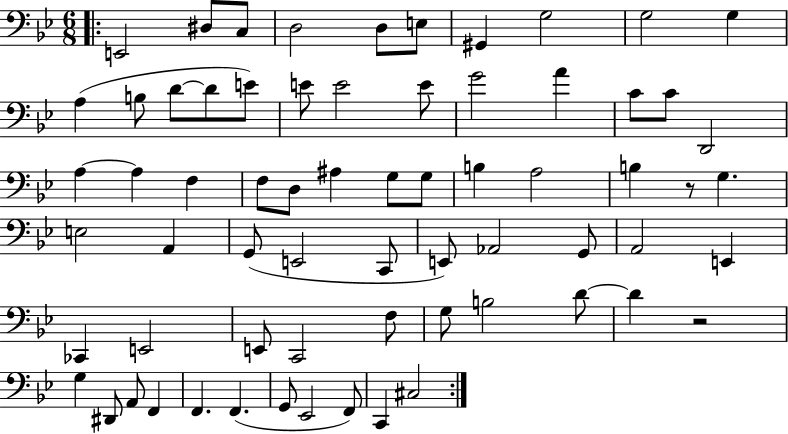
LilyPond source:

{
  \clef bass
  \numericTimeSignature
  \time 6/8
  \key bes \major
  \repeat volta 2 { \bar ".|:" e,2 dis8 c8 | d2 d8 e8 | gis,4 g2 | g2 g4 | \break a4( b8 d'8~ d'8 e'8) | e'8 e'2 e'8 | g'2 a'4 | c'8 c'8 d,2 | \break a4~ a4 f4 | f8 d8 ais4 g8 g8 | b4 a2 | b4 r8 g4. | \break e2 a,4 | g,8( e,2 c,8 | e,8) aes,2 g,8 | a,2 e,4 | \break ces,4 e,2 | e,8 c,2 f8 | g8 b2 d'8~ | d'4 r2 | \break g4 dis,8 a,8 f,4 | f,4. f,4.( | g,8 ees,2 f,8) | c,4 cis2 | \break }
}